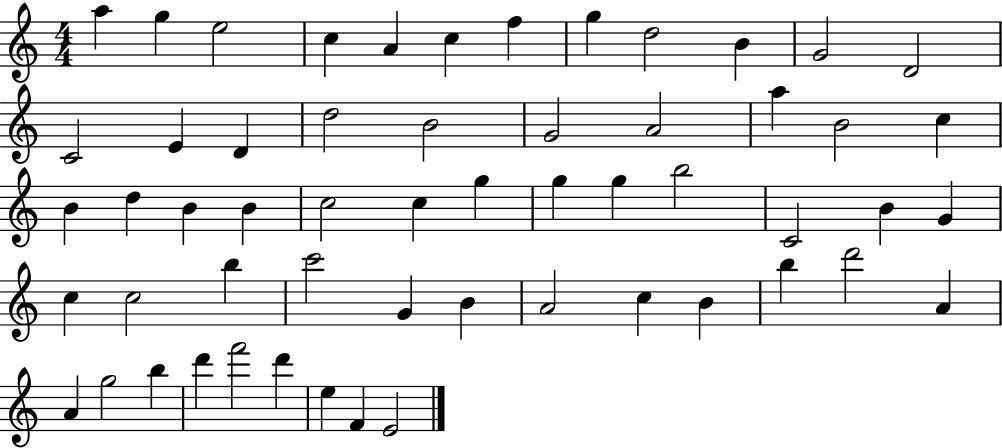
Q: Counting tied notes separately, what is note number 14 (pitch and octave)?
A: E4